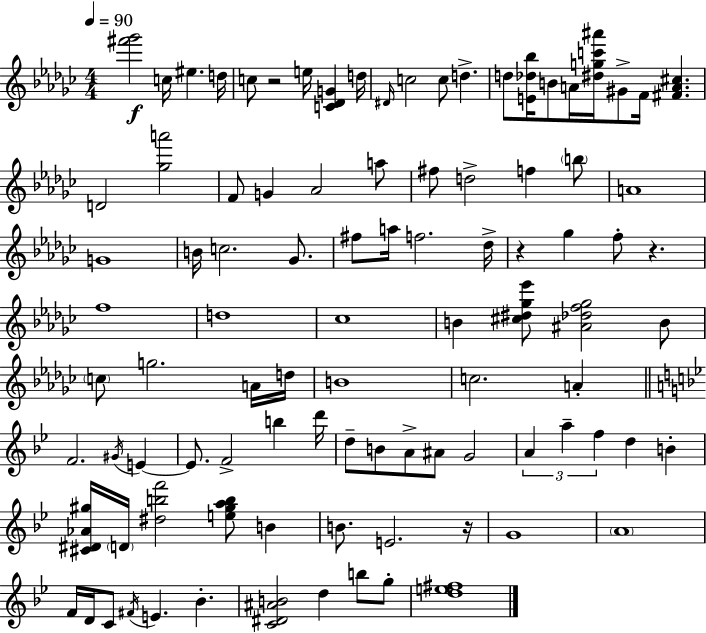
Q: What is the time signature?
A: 4/4